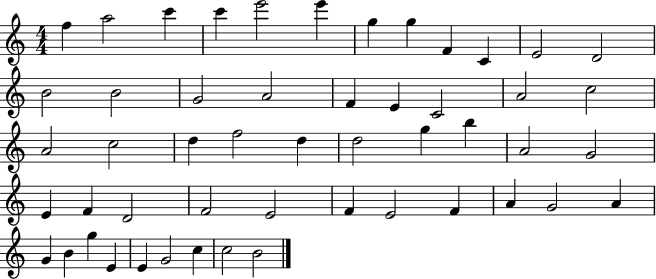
X:1
T:
M:4/4
L:1/8
K:C
f2 a4 c'2 | c'2 e'4 e'2 | g2 g2 F2 C2 | E4 D4 |
B4 B4 | G4 A4 | F2 E2 C4 | A4 c4 |
A4 c4 | d2 f4 d2 | d4 g2 b2 | A4 G4 |
E2 F2 D4 | F4 E4 | F2 E4 F2 | A2 G4 A2 |
G2 B2 g2 E2 | E2 G4 c2 | c4 B4 |]